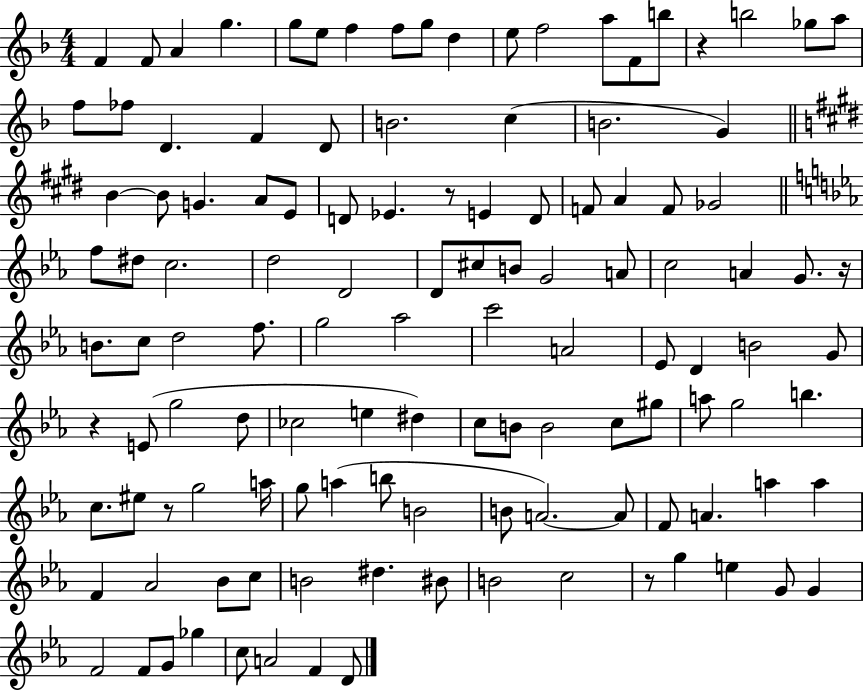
{
  \clef treble
  \numericTimeSignature
  \time 4/4
  \key f \major
  f'4 f'8 a'4 g''4. | g''8 e''8 f''4 f''8 g''8 d''4 | e''8 f''2 a''8 f'8 b''8 | r4 b''2 ges''8 a''8 | \break f''8 fes''8 d'4. f'4 d'8 | b'2. c''4( | b'2. g'4) | \bar "||" \break \key e \major b'4~ b'8 g'4. a'8 e'8 | d'8 ees'4. r8 e'4 d'8 | f'8 a'4 f'8 ges'2 | \bar "||" \break \key ees \major f''8 dis''8 c''2. | d''2 d'2 | d'8 cis''8 b'8 g'2 a'8 | c''2 a'4 g'8. r16 | \break b'8. c''8 d''2 f''8. | g''2 aes''2 | c'''2 a'2 | ees'8 d'4 b'2 g'8 | \break r4 e'8( g''2 d''8 | ces''2 e''4 dis''4) | c''8 b'8 b'2 c''8 gis''8 | a''8 g''2 b''4. | \break c''8. eis''8 r8 g''2 a''16 | g''8 a''4( b''8 b'2 | b'8 a'2.~) a'8 | f'8 a'4. a''4 a''4 | \break f'4 aes'2 bes'8 c''8 | b'2 dis''4. bis'8 | b'2 c''2 | r8 g''4 e''4 g'8 g'4 | \break f'2 f'8 g'8 ges''4 | c''8 a'2 f'4 d'8 | \bar "|."
}